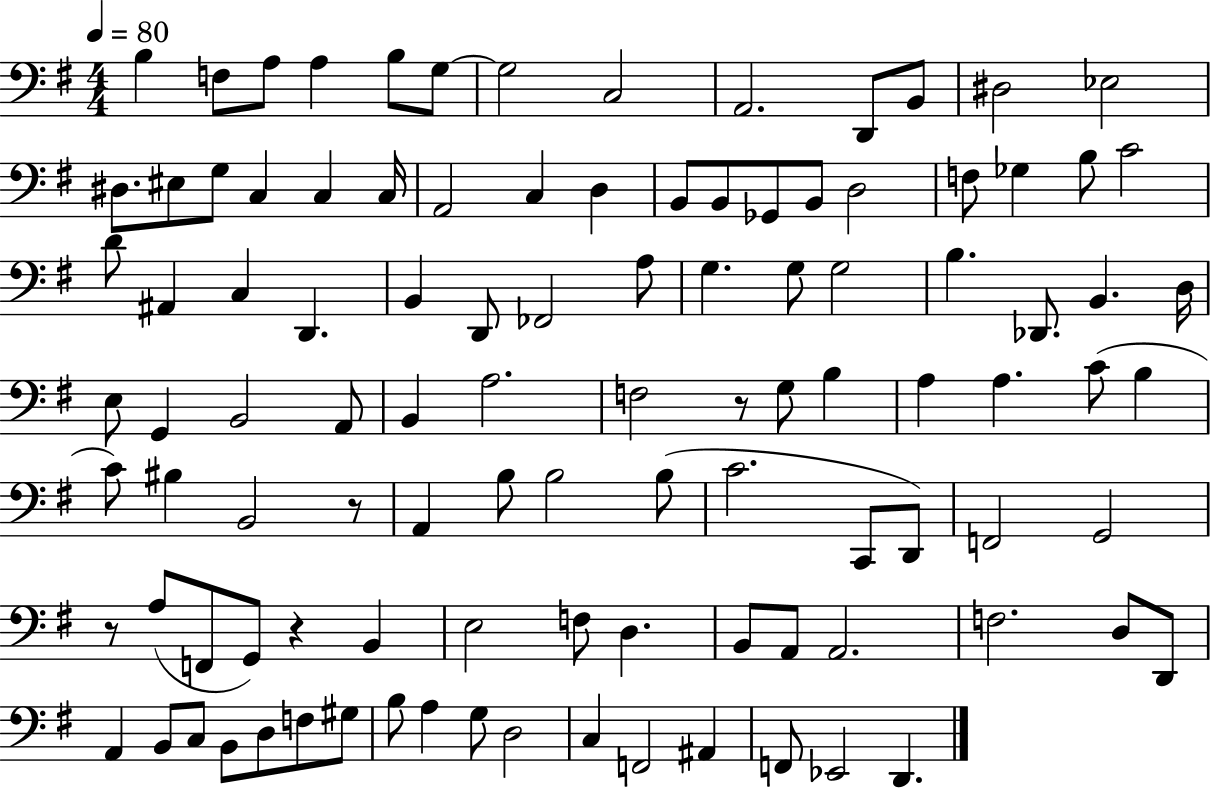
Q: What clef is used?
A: bass